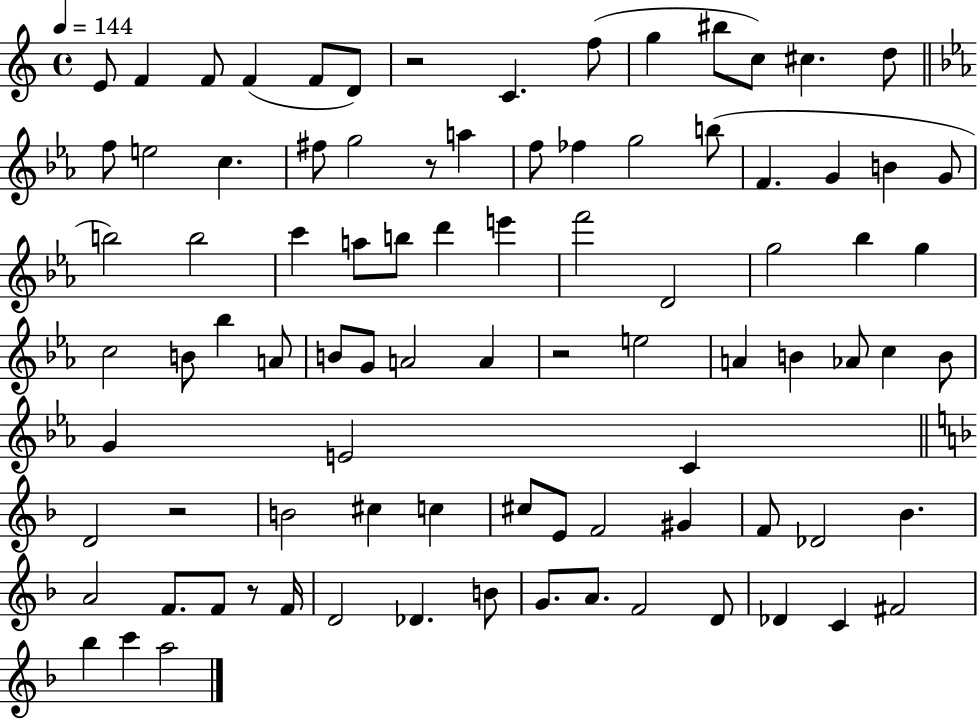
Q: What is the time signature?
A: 4/4